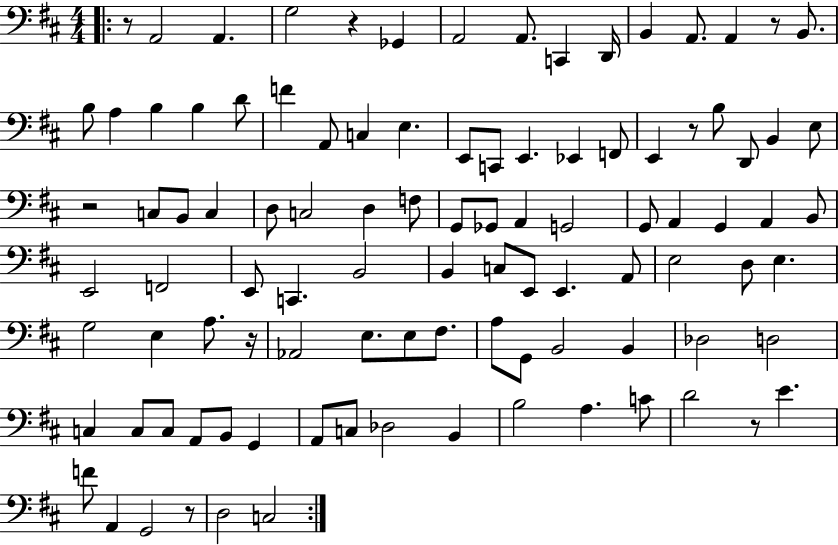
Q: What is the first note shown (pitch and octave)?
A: A2